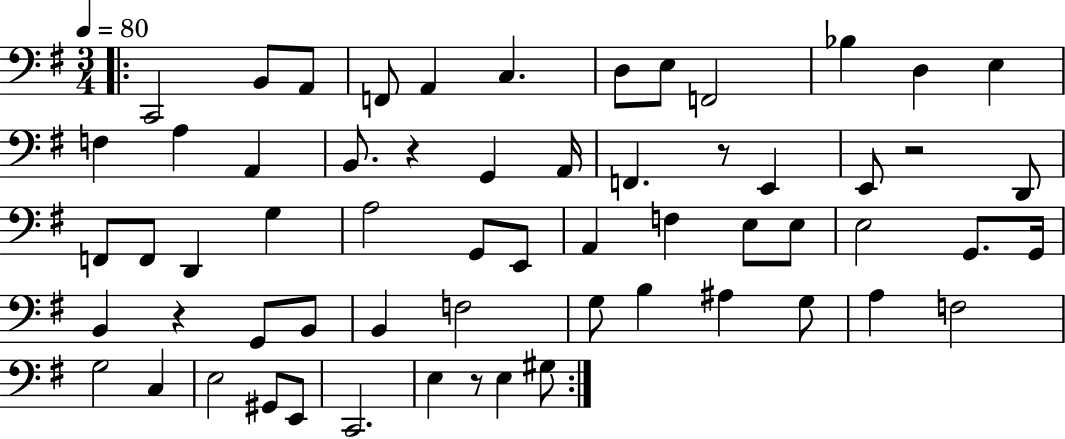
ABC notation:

X:1
T:
M:3/4
L:1/8
Q:1/4=80
K:G clef=bass
|: C,,4 B,, A,, | =F,, A,,2 C,3 | D, E, =F,,4 | _B,2 D,2 E,2 |
=F,2 A,2 A,,2 | B,,3/2 z2 G,,2 A,,/2 | =F,,3 z E,,2 | E,, z4 D,, |
=F,, =F,, D,,2 G,2 | A,4 G,, E,, | A,,2 =F,2 E, E, | E,4 G,,3/2 G,,/2 |
B,,2 z2 G,, B,, | B,,2 =F,4 | G, B,2 ^A,2 G, | A,2 =F,4 |
G,4 C,2 | E,4 ^G,, E,, | C,,6 | E,2 z E,2 ^G, :|